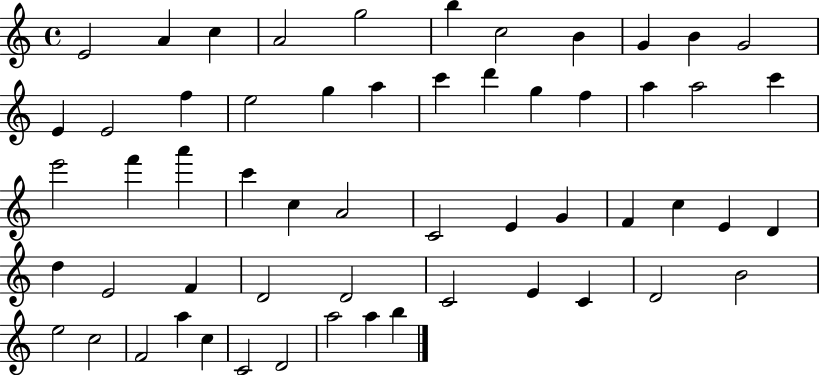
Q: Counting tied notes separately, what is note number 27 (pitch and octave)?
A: A6